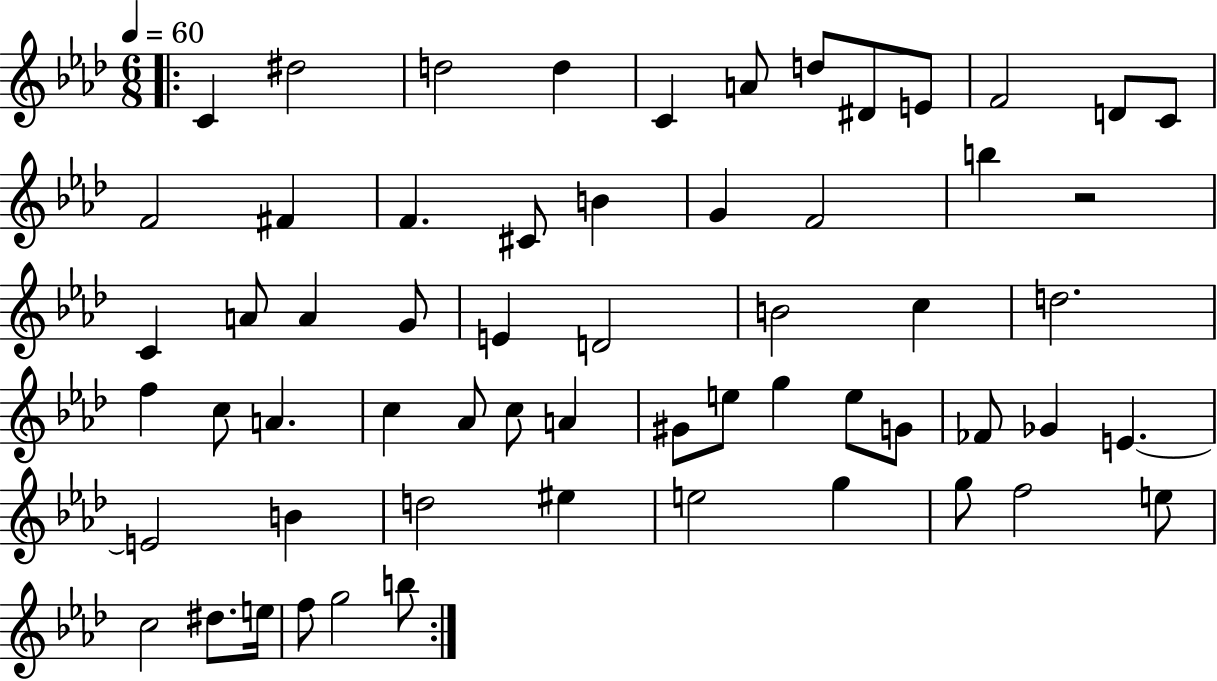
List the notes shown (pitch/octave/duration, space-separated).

C4/q D#5/h D5/h D5/q C4/q A4/e D5/e D#4/e E4/e F4/h D4/e C4/e F4/h F#4/q F4/q. C#4/e B4/q G4/q F4/h B5/q R/h C4/q A4/e A4/q G4/e E4/q D4/h B4/h C5/q D5/h. F5/q C5/e A4/q. C5/q Ab4/e C5/e A4/q G#4/e E5/e G5/q E5/e G4/e Fb4/e Gb4/q E4/q. E4/h B4/q D5/h E#5/q E5/h G5/q G5/e F5/h E5/e C5/h D#5/e. E5/s F5/e G5/h B5/e